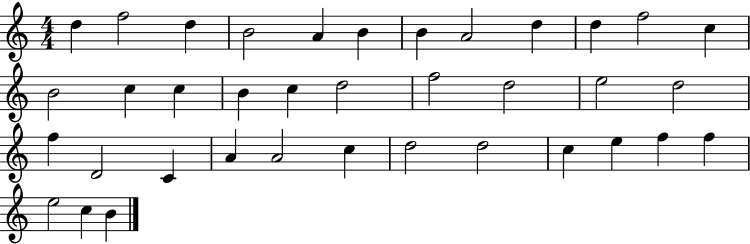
D5/q F5/h D5/q B4/h A4/q B4/q B4/q A4/h D5/q D5/q F5/h C5/q B4/h C5/q C5/q B4/q C5/q D5/h F5/h D5/h E5/h D5/h F5/q D4/h C4/q A4/q A4/h C5/q D5/h D5/h C5/q E5/q F5/q F5/q E5/h C5/q B4/q